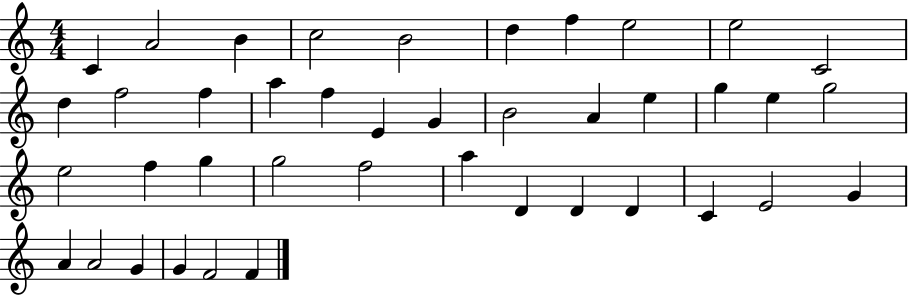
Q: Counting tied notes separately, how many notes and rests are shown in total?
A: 41